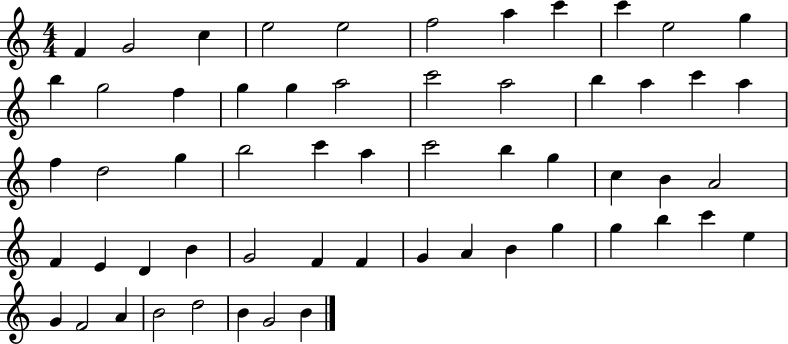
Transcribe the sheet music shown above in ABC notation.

X:1
T:
M:4/4
L:1/8
K:C
F2 G4 c2 | e4 e4 | f4 a2 c'2 | c'2 e4 g2 |
b2 g4 f2 | g2 g2 a4 | c'4 a4 | b2 a2 c'2 a2 |
f2 d4 g2 | b4 c'2 a2 | c'4 b2 g2 | c2 B2 A4 |
F2 E2 D2 B2 | G4 F2 F2 | G2 A2 B2 g2 | g2 b2 c'2 e2 |
G2 F4 A2 | B4 d4 | B2 G4 B2 |]